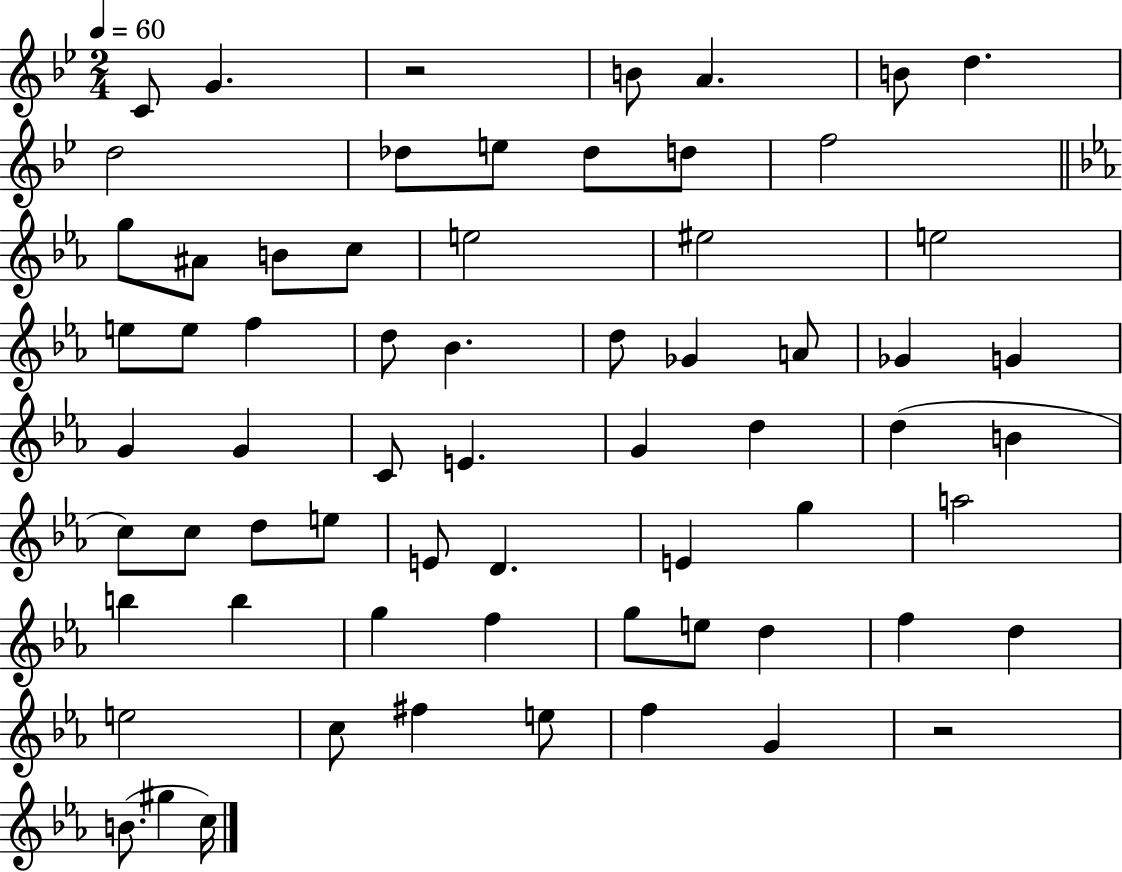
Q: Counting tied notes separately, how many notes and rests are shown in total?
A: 66